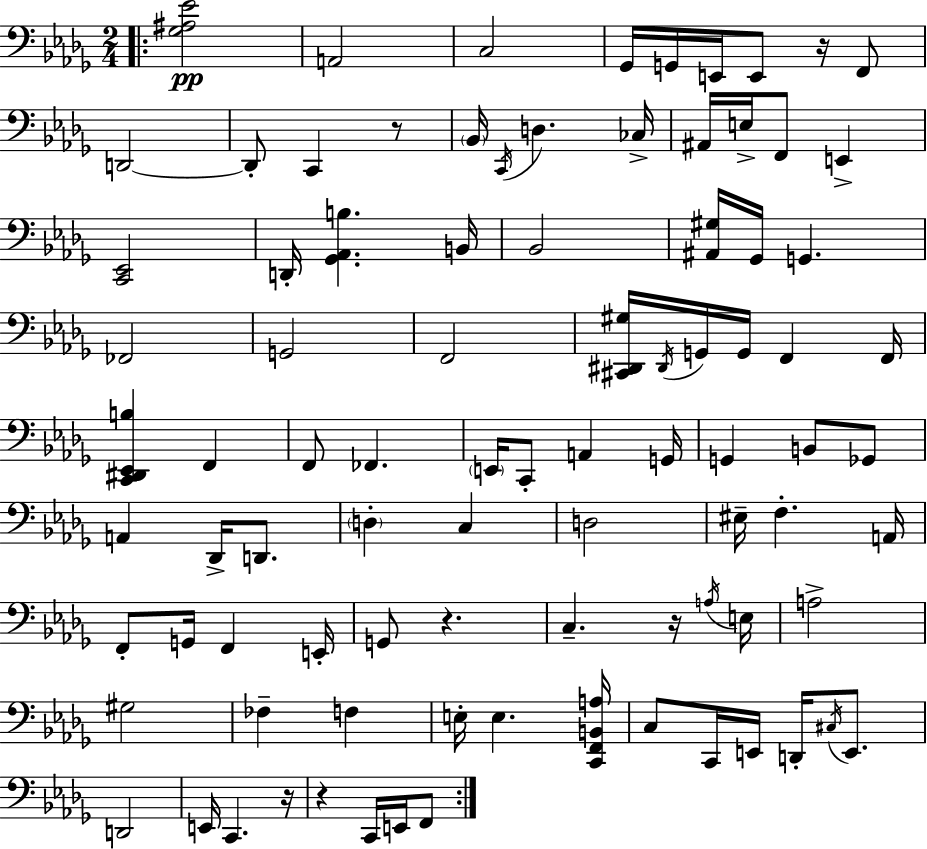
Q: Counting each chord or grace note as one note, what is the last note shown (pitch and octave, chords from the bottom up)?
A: F2